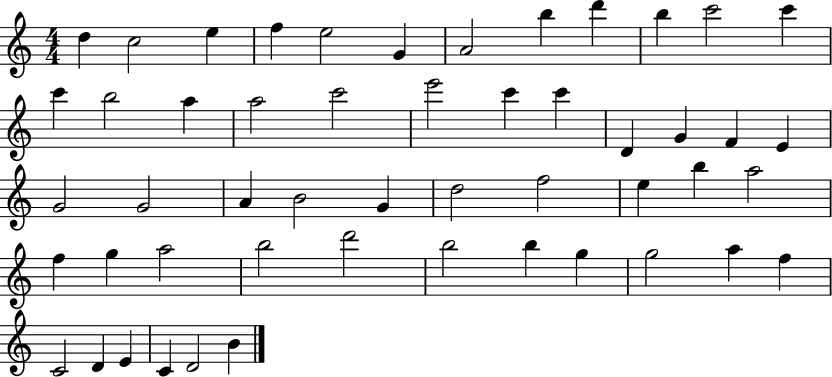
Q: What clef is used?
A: treble